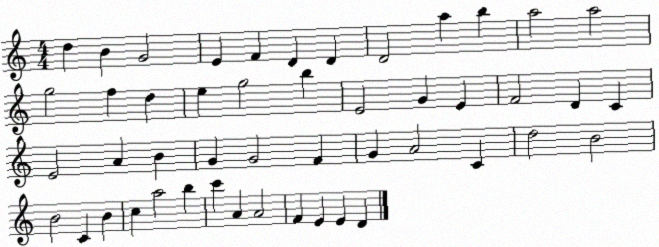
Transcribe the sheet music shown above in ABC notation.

X:1
T:
M:4/4
L:1/8
K:C
d2 B2 G4 | E2 F2 D2 D2 | D4 a2 b2 | a4 a4 |
g4 f2 d2 | e2 g4 b2 | E4 G2 E2 | F4 D2 C2 |
E4 A2 B2 | G2 G4 F2 | G2 A4 C2 | d4 B4 |
B4 C2 B2 | c2 a4 b2 | c'2 A2 A4 | F2 E2 E2 D2 |]